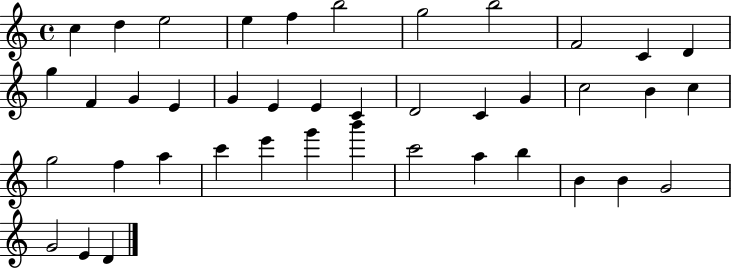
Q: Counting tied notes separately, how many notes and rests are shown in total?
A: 41